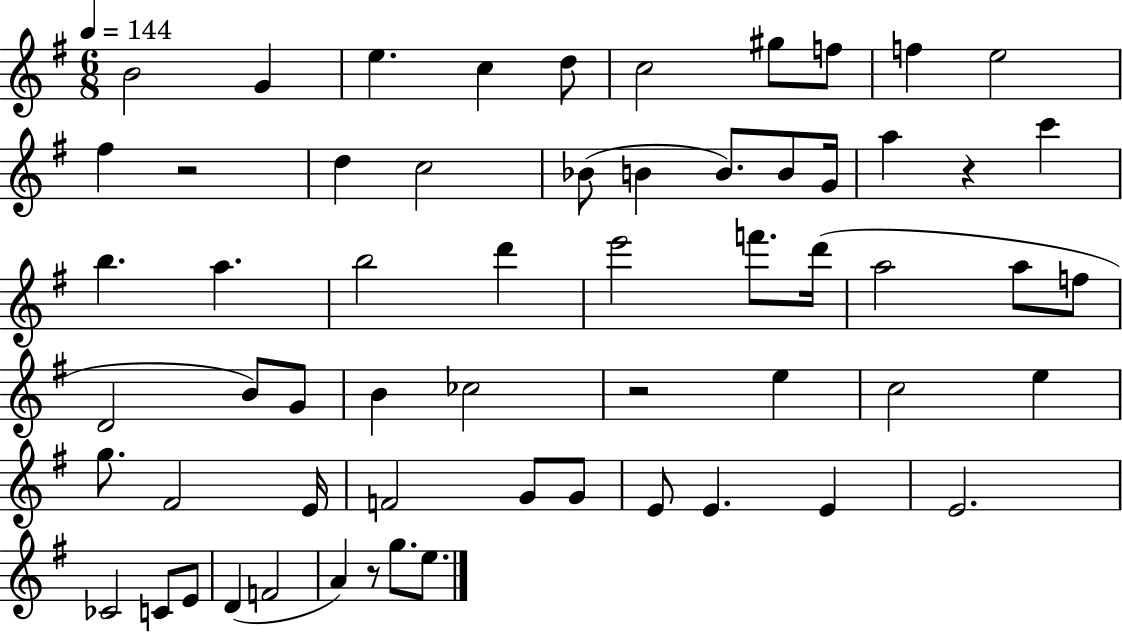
{
  \clef treble
  \numericTimeSignature
  \time 6/8
  \key g \major
  \tempo 4 = 144
  b'2 g'4 | e''4. c''4 d''8 | c''2 gis''8 f''8 | f''4 e''2 | \break fis''4 r2 | d''4 c''2 | bes'8( b'4 b'8.) b'8 g'16 | a''4 r4 c'''4 | \break b''4. a''4. | b''2 d'''4 | e'''2 f'''8. d'''16( | a''2 a''8 f''8 | \break d'2 b'8) g'8 | b'4 ces''2 | r2 e''4 | c''2 e''4 | \break g''8. fis'2 e'16 | f'2 g'8 g'8 | e'8 e'4. e'4 | e'2. | \break ces'2 c'8 e'8 | d'4( f'2 | a'4) r8 g''8. e''8. | \bar "|."
}